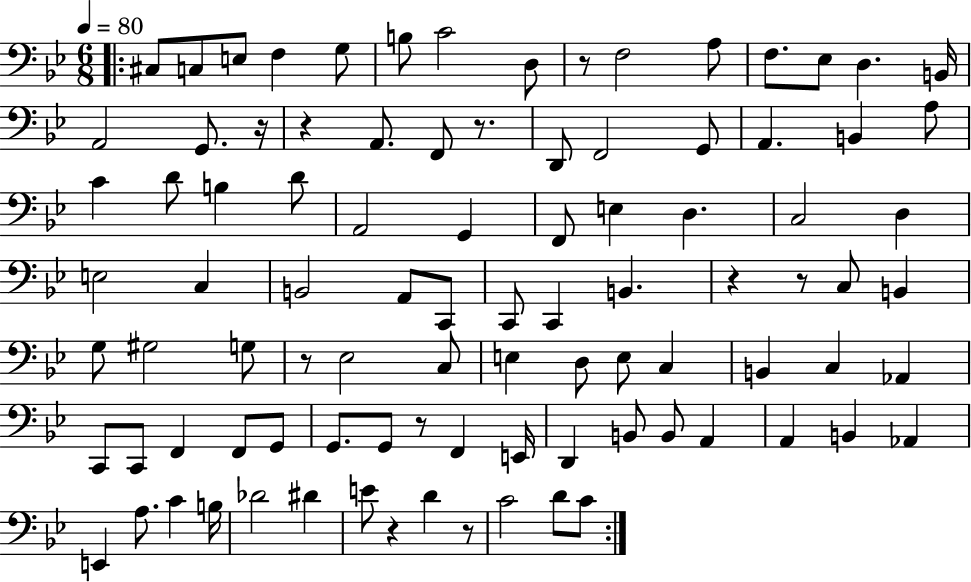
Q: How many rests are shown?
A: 10